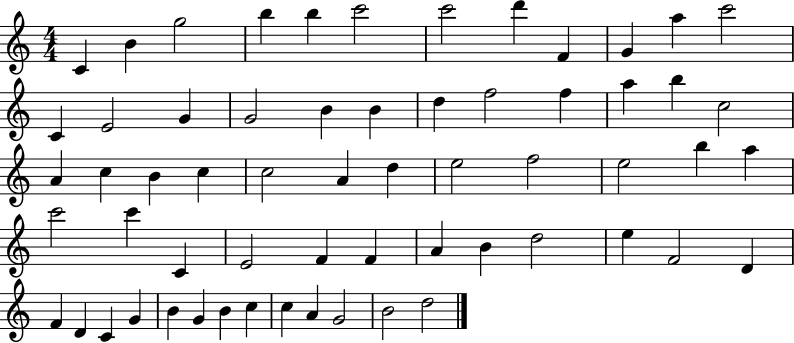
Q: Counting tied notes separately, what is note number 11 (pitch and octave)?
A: A5